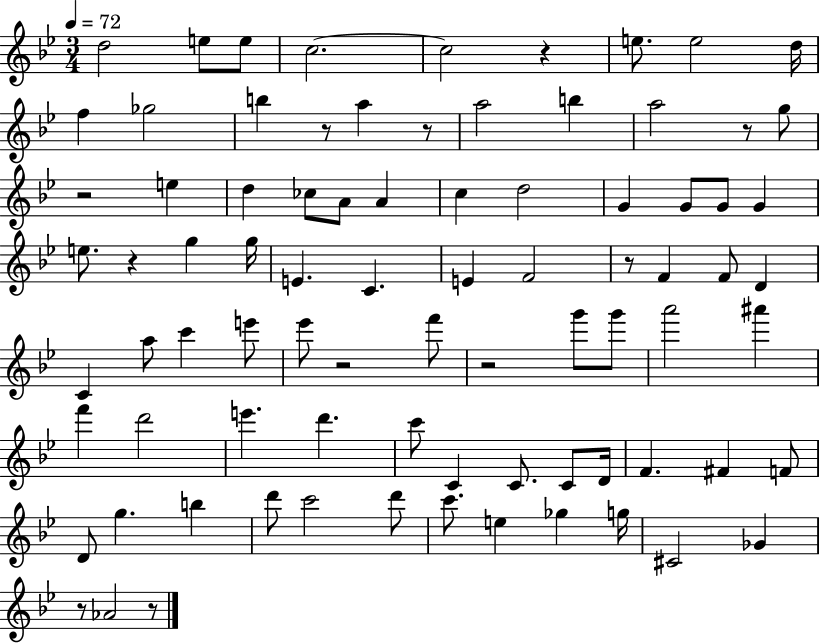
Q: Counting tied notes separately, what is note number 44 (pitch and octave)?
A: G6